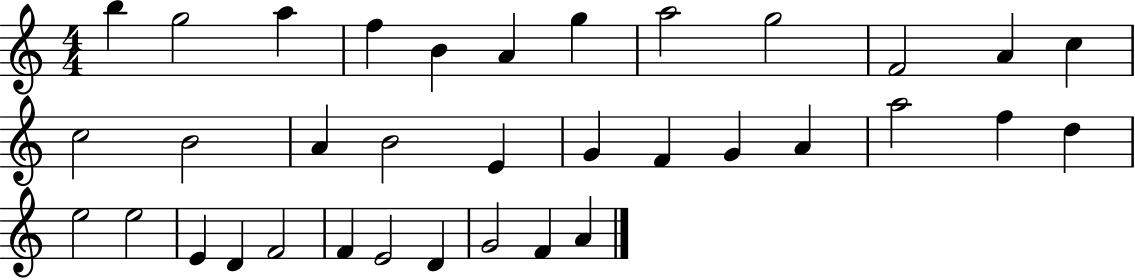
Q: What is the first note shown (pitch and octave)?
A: B5